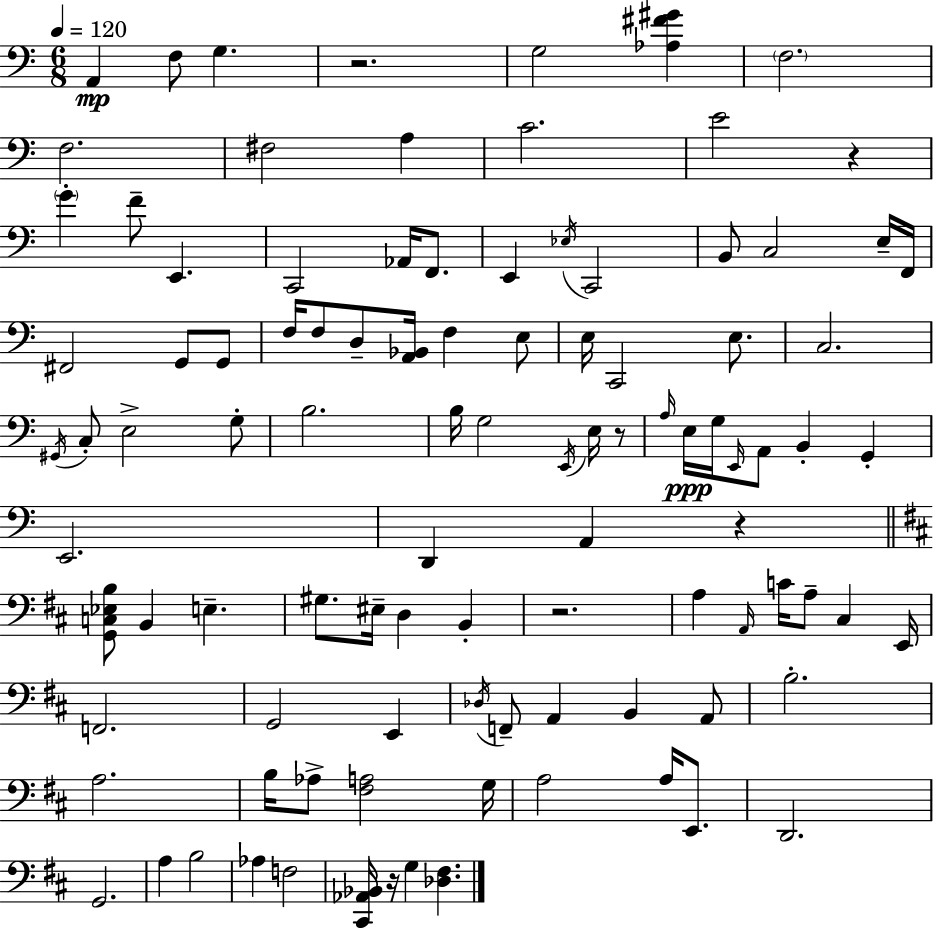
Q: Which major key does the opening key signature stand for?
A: C major